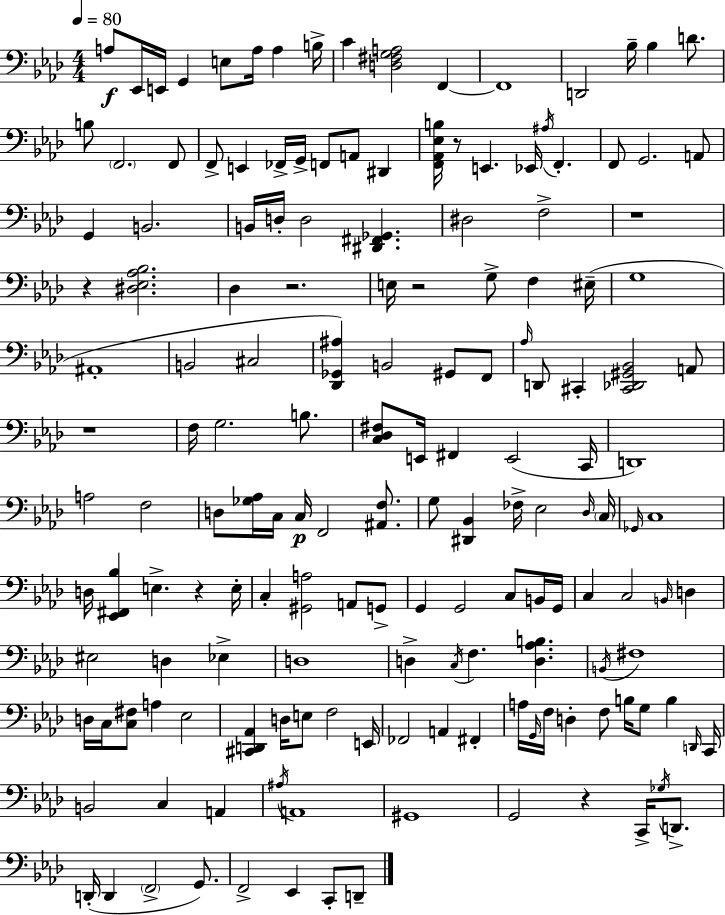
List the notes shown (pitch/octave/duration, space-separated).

A3/e Eb2/s E2/s G2/q E3/e A3/s A3/q B3/s C4/q [D3,F#3,G3,A3]/h F2/q F2/w D2/h Bb3/s Bb3/q D4/e. B3/e F2/h. F2/e F2/e E2/q Fb2/s G2/s F2/e A2/e D#2/q [F2,Ab2,Eb3,B3]/s R/e E2/q. Eb2/s {A#3/s} F2/q. F2/e G2/h. A2/e G2/q B2/h. B2/s D3/s D3/h [D#2,F#2,Gb2]/q. D#3/h F3/h R/w R/q [D#3,Eb3,Ab3,Bb3]/h. Db3/q R/h. E3/s R/h G3/e F3/q E#3/s G3/w A#2/w B2/h C#3/h [Db2,Gb2,A#3]/q B2/h G#2/e F2/e {Ab3/s} D2/e C#2/q [C#2,Db2,G#2,Bb2]/h A2/e R/w F3/s G3/h. B3/e. [C3,Db3,F#3]/e E2/s F#2/q E2/h C2/s D2/w A3/h F3/h D3/e [Gb3,Ab3]/s C3/s C3/s F2/h [A#2,F3]/e. G3/e [D#2,Bb2]/q Fb3/s Eb3/h {Db3/s} C3/s {Gb2/s} C3/w D3/s [Eb2,F#2,Bb3]/q E3/q. R/q E3/s C3/q [G#2,A3]/h A2/e G2/e G2/q G2/h C3/e B2/s G2/s C3/q C3/h {B2/s} D3/q E#3/h D3/q Eb3/q D3/w D3/q {C3/s} F3/q. [D3,Ab3,B3]/q. {B2/s} F#3/w D3/s C3/s [C3,F#3]/e A3/q Eb3/h [C#2,D2,Ab2]/q D3/s E3/e F3/h E2/s Fb2/h A2/q F#2/q A3/s {G2/s} F3/s D3/q F3/e B3/s G3/e B3/q {D2/s} C2/s B2/h C3/q A2/q {A#3/s} A2/w G#2/w G2/h R/q C2/s {Gb3/s} D2/e. D2/s D2/q F2/h G2/e. F2/h Eb2/q C2/e D2/e